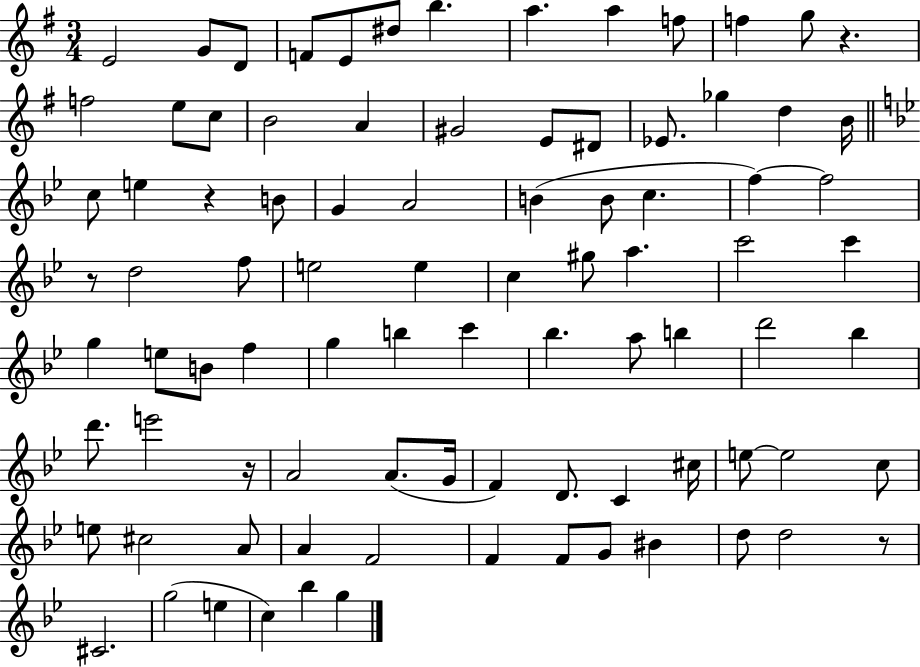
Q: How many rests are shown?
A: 5